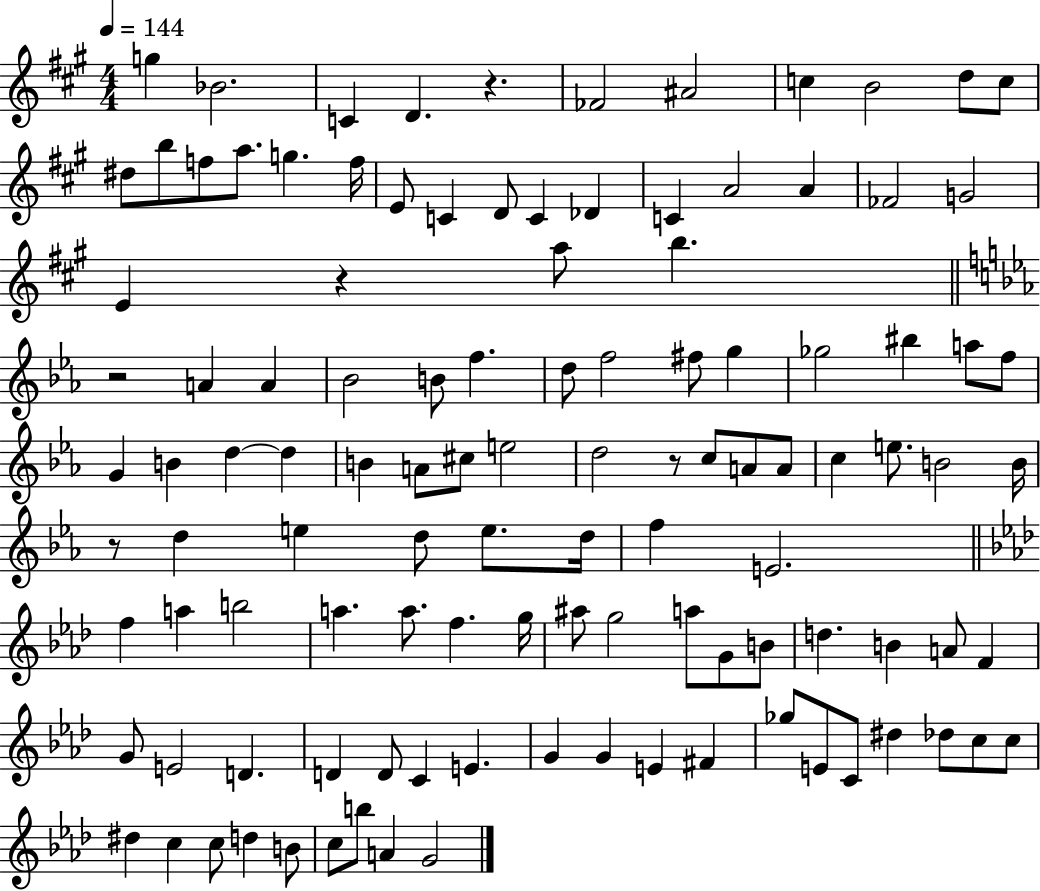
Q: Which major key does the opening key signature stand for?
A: A major